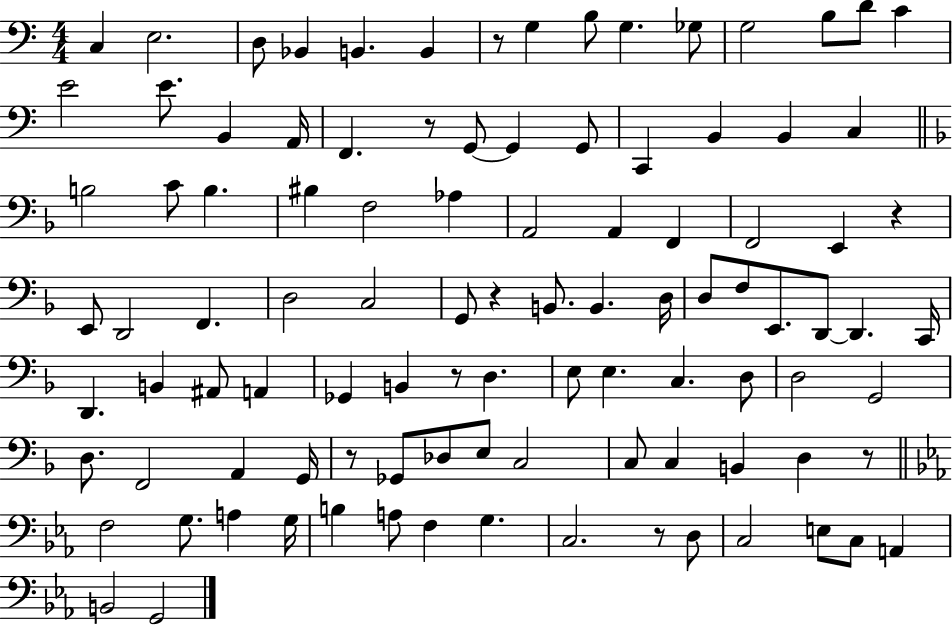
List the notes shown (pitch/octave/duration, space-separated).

C3/q E3/h. D3/e Bb2/q B2/q. B2/q R/e G3/q B3/e G3/q. Gb3/e G3/h B3/e D4/e C4/q E4/h E4/e. B2/q A2/s F2/q. R/e G2/e G2/q G2/e C2/q B2/q B2/q C3/q B3/h C4/e B3/q. B#3/q F3/h Ab3/q A2/h A2/q F2/q F2/h E2/q R/q E2/e D2/h F2/q. D3/h C3/h G2/e R/q B2/e. B2/q. D3/s D3/e F3/e E2/e. D2/e D2/q. C2/s D2/q. B2/q A#2/e A2/q Gb2/q B2/q R/e D3/q. E3/e E3/q. C3/q. D3/e D3/h G2/h D3/e. F2/h A2/q G2/s R/e Gb2/e Db3/e E3/e C3/h C3/e C3/q B2/q D3/q R/e F3/h G3/e. A3/q G3/s B3/q A3/e F3/q G3/q. C3/h. R/e D3/e C3/h E3/e C3/e A2/q B2/h G2/h